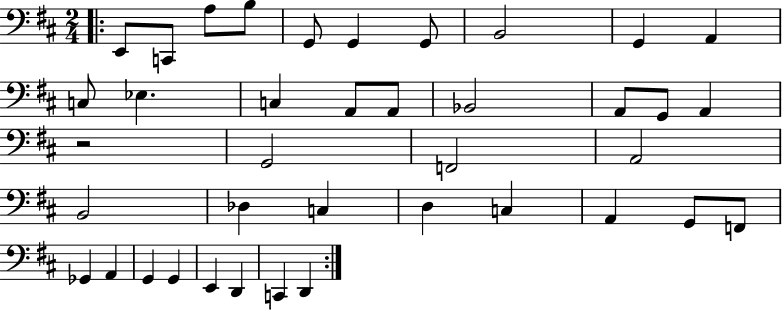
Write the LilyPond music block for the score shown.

{
  \clef bass
  \numericTimeSignature
  \time 2/4
  \key d \major
  \repeat volta 2 { \bar ".|:" e,8 c,8 a8 b8 | g,8 g,4 g,8 | b,2 | g,4 a,4 | \break c8 ees4. | c4 a,8 a,8 | bes,2 | a,8 g,8 a,4 | \break r2 | g,2 | f,2 | a,2 | \break b,2 | des4 c4 | d4 c4 | a,4 g,8 f,8 | \break ges,4 a,4 | g,4 g,4 | e,4 d,4 | c,4 d,4 | \break }
}